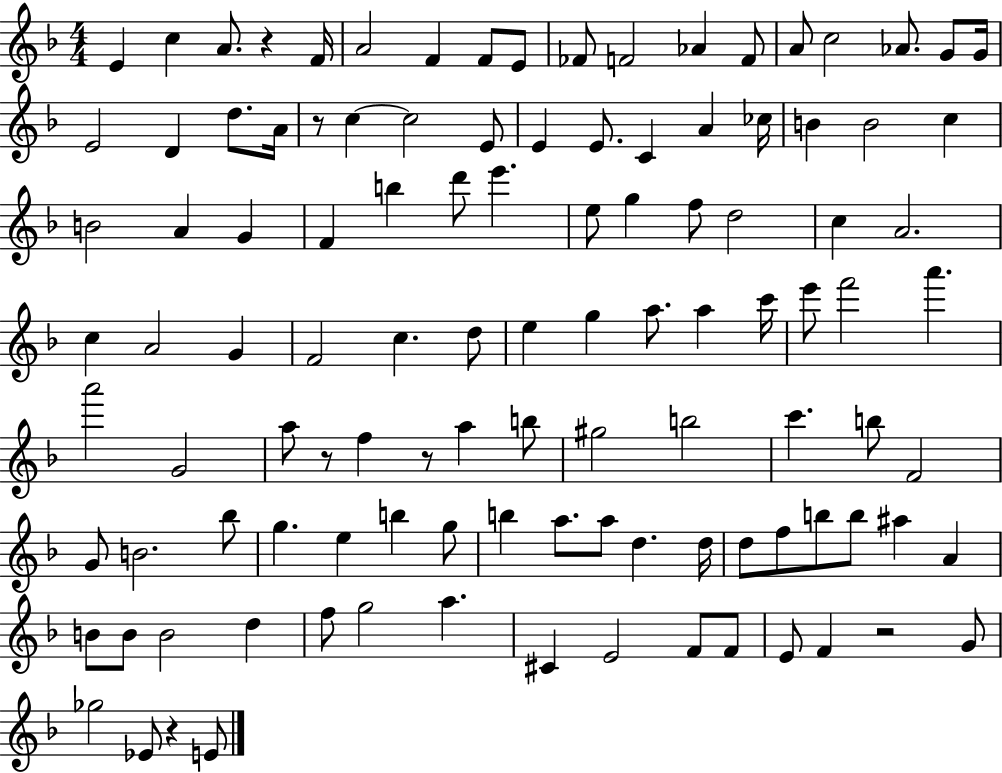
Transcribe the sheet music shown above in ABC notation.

X:1
T:
M:4/4
L:1/8
K:F
E2 c2 A3/2 z2 F/2 | A4 F2 F E | _F =F4 _A2 =F | A c4 _A3/2 G G/2 |
E4 D2 d3/2 A/2 | z c2- c4 E | E2 E3/2 C2 A2 _c/2 | =B2 =B4 c2 |
=B4 A2 G2 | F2 =b2 d' e'3 | e g2 f d4 | c2 A6 |
c2 A4 G2 | F4 c3 d | e2 g2 a3/2 a2 c'/2 | e' f'4 a'3 |
a'4 G4 | a z f2 z a2 =b | ^g4 =b4 | c'3 =b F4 |
G =B6 _b | g3 e2 =b2 g | =b2 a3/2 a d3 d/2 | d f =b =b ^a2 =A2 |
=B =B =B4 d2 | f g4 a3 | ^C2 E4 F F | E F2 z4 G |
_g4 _E z2 =E |]